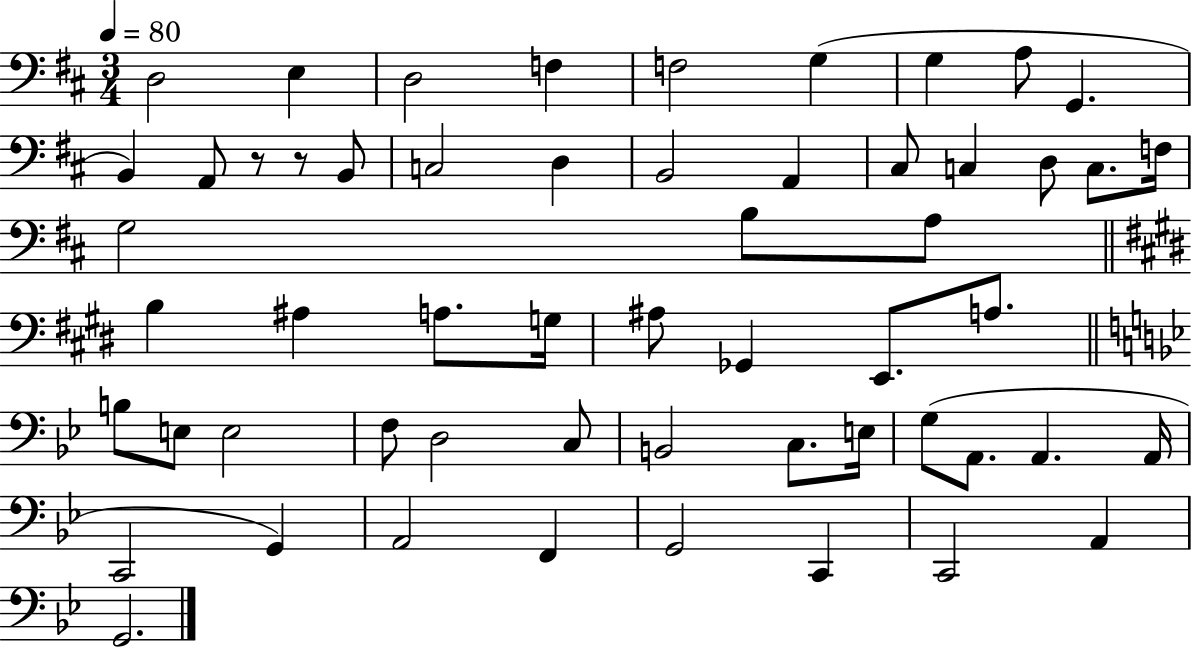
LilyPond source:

{
  \clef bass
  \numericTimeSignature
  \time 3/4
  \key d \major
  \tempo 4 = 80
  d2 e4 | d2 f4 | f2 g4( | g4 a8 g,4. | \break b,4) a,8 r8 r8 b,8 | c2 d4 | b,2 a,4 | cis8 c4 d8 c8. f16 | \break g2 b8 a8 | \bar "||" \break \key e \major b4 ais4 a8. g16 | ais8 ges,4 e,8. a8. | \bar "||" \break \key bes \major b8 e8 e2 | f8 d2 c8 | b,2 c8. e16 | g8( a,8. a,4. a,16 | \break c,2 g,4) | a,2 f,4 | g,2 c,4 | c,2 a,4 | \break g,2. | \bar "|."
}